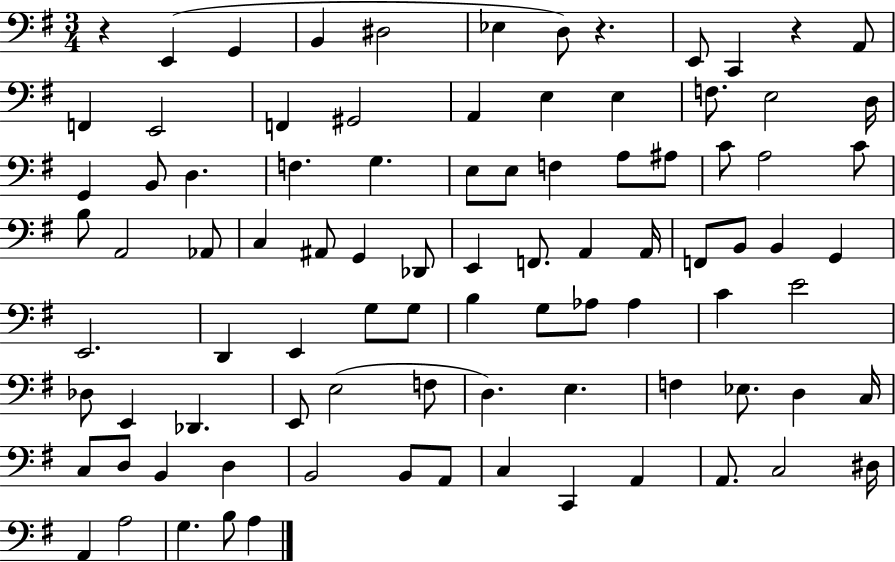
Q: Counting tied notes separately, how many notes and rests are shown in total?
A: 91